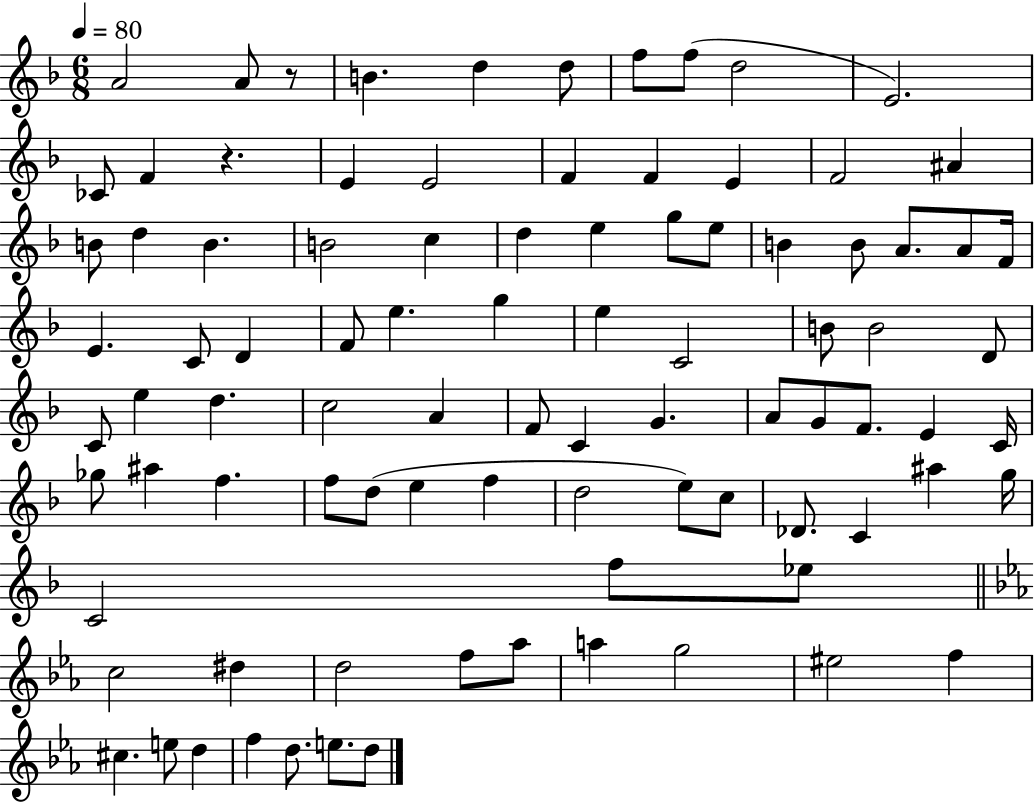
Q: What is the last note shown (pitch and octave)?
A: D5